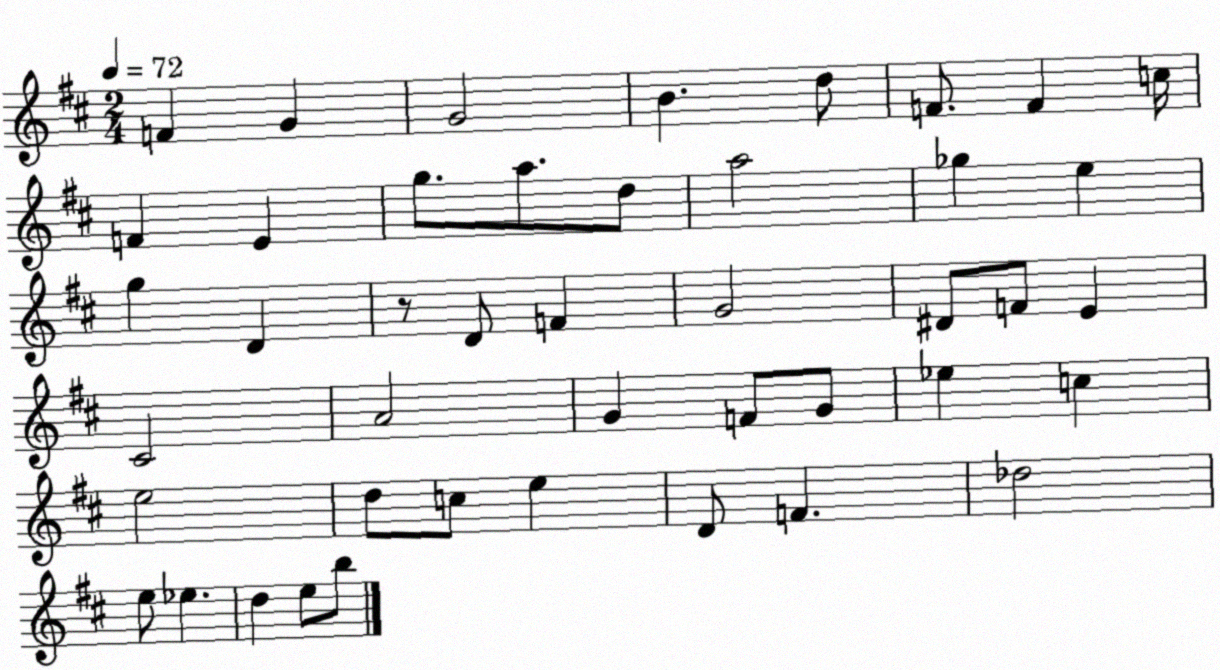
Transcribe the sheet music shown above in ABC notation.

X:1
T:
M:2/4
L:1/8
Q:1/4=72
K:D
=F2 G2 | G4 | B3 d | =F3/2 =F2 =c/2 |
=F2 E2 | g3/2 a3/2 d | a4 | _g2 e2 |
g2 D2 | z D =F2 | G4 | ^D =F E2 |
C4 | A4 | G2 =F G | _e2 =c2 |
e4 | d =c e2 | D =F3 | _d4 |
e _e3 | d2 e b |]